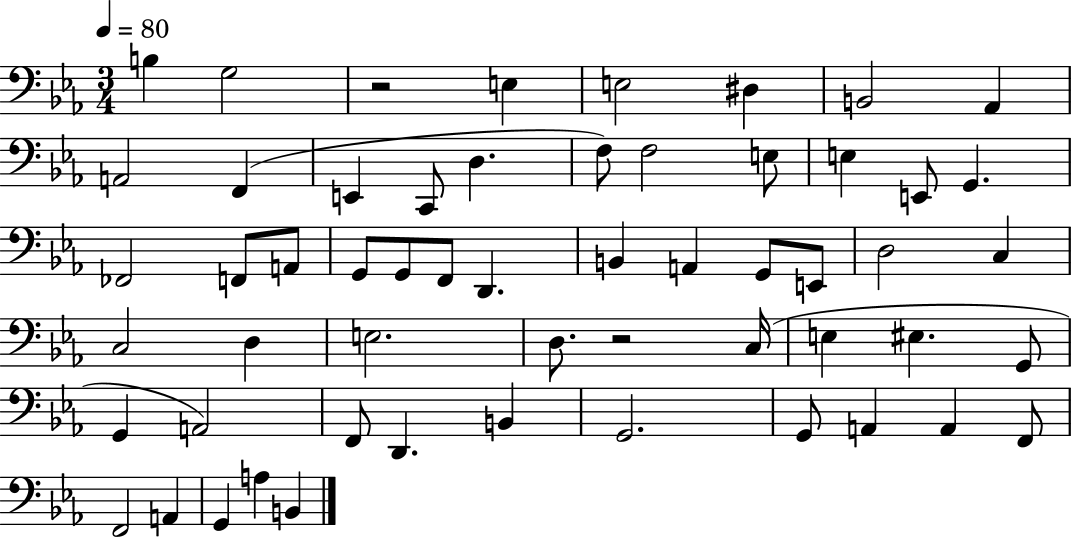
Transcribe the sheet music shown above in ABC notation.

X:1
T:
M:3/4
L:1/8
Q:1/4=80
K:Eb clef=bass
=B,2 G,4 | z4 =E,2 | =E,4 ^D,2 | =B,,4 A,,2 |
=A,,4 (F,,2 | =E,,2 C,, D,3 | F,) F,4 =E, | =E,2 =E,, G,,3 |
_F,,4 =F,, =A,, | G,, G,, F,, D,,3 | =B,,2 =A,,2 G,, =E,, | D,4 C,2 |
C,4 D,2 | =E,6 | D,3/2 z4 (C,/2 | =E,2 ^E,3 G,, |
G,,2 =A,,4) | F,, D,,3 =B,,2 | G,,6 | G,, =A,,2 =A,,2 F,, |
F,,4 =A,,2 | G,,2 =A,2 =B,,2 |]